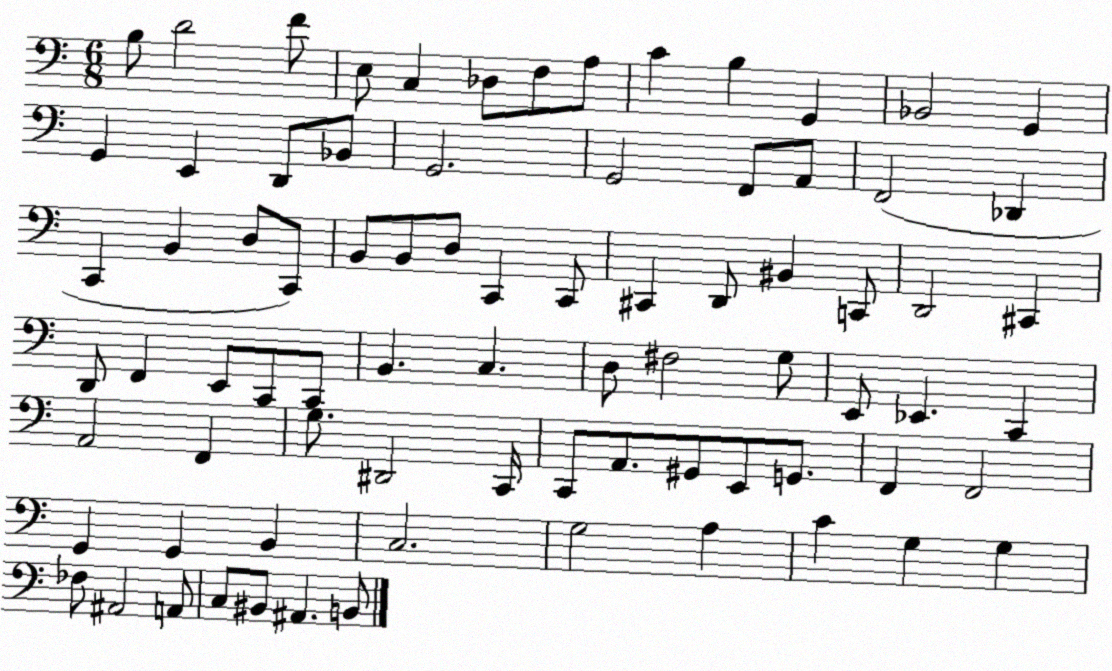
X:1
T:
M:6/8
L:1/8
K:C clef=bass
B, D4 F | E, C,2 _D, F, A, | C2 B,2 G,,2 | _B,,4 G,,2 |
G,,2 E,,2 D,, _B,, | G,,6 | G,,4 F,, A,, | (F,,4 _D,,2 |
C,,2 B,,2 D, C,,) | B,, B,, D, C,,2 C,, | ^C,,2 D,, ^B,,2 =C,, | D,,4 ^C,,2 |
D,, F,,2 E,, C,, C,, | B,,3 C,3 | D, ^F,4 G, | E,, _E,,3 C,,2 |
A,,4 F,,2 | G,3/2 ^D,,4 C,,/2 | C,, A,,3/2 ^G,, E,, =G,,3/2 | F,,2 F,,4 |
G,,2 G,,2 B,,2 | C,6 | G,4 A,2 | C2 G,2 G,2 |
_F, ^A,,4 =A,, | C, ^B,, ^A,,3 =B,, |]